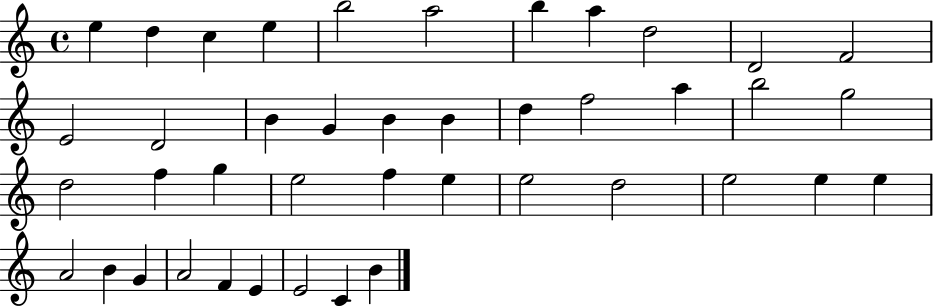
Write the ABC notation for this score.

X:1
T:
M:C
L:1/8
K:C
e2 d2 c2 e2 | b4 a4 | b2 a2 d4 | D4 F4 |
E4 D4 | B2 G2 B2 B2 | d2 f4 a2 | b4 g4 |
d4 f2 g2 | e4 f2 e2 | e4 d4 | e4 e2 e2 |
A4 B2 G2 | A4 F2 E2 | E4 C2 B2 |]